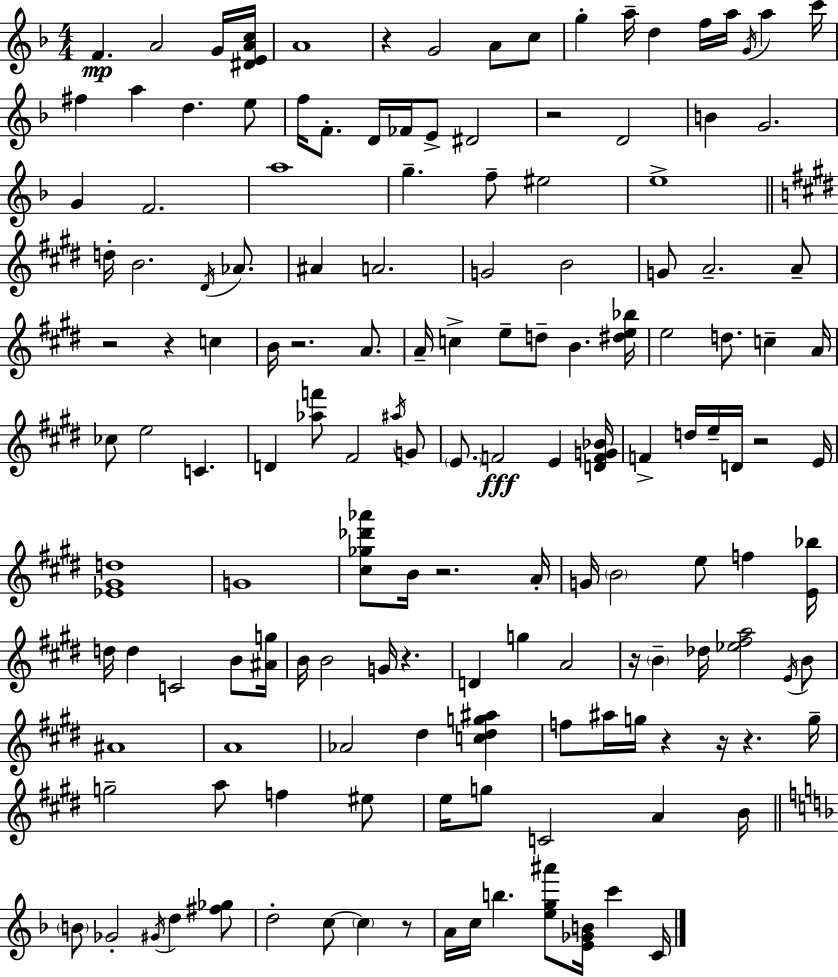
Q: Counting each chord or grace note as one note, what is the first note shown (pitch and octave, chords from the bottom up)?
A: F4